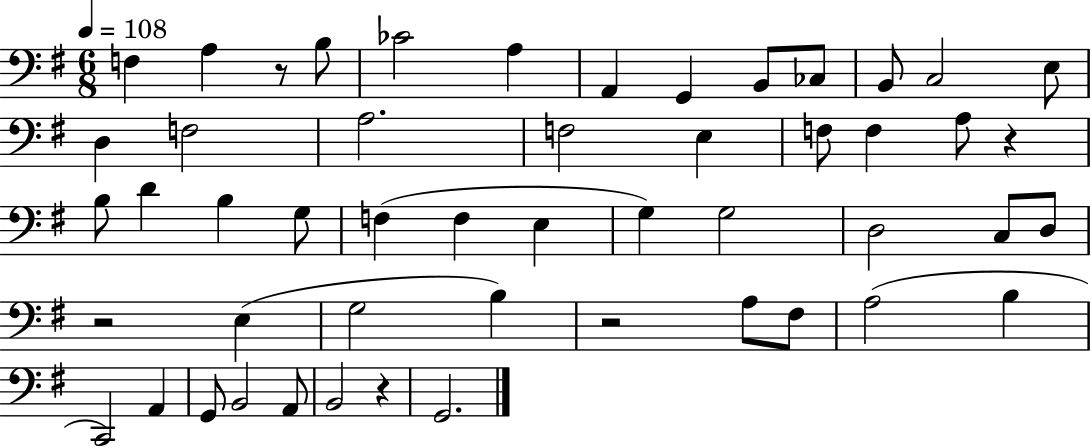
X:1
T:
M:6/8
L:1/8
Q:1/4=108
K:G clef=bass
=F,2 A,2 z B, | _C4 A,2 | A,,2 G,,2 B,, _C, | B,, C,4 E, |
D,2 =F,4 | A,6 | =F,4 E,2 | =F, =F,2 A, z2 |
B, D2 B,2 G, | (=F,2 =F,2 E,2 | G,2) G,4 | D,4 C, D, |
z4 (E,2 | G,4 B,2) | z4 A, F, | (A,4 B,2 |
C,,4) A,,2 | G,, B,,4 A,, | B,,4 z2 | G,,6 |]